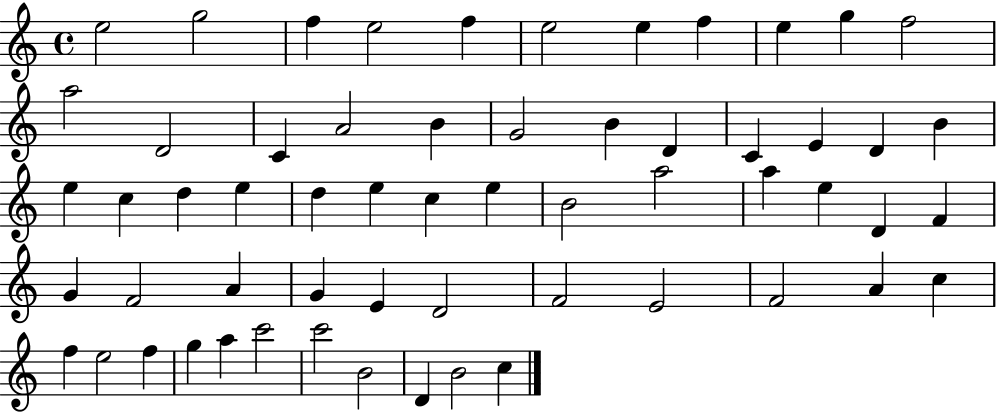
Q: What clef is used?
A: treble